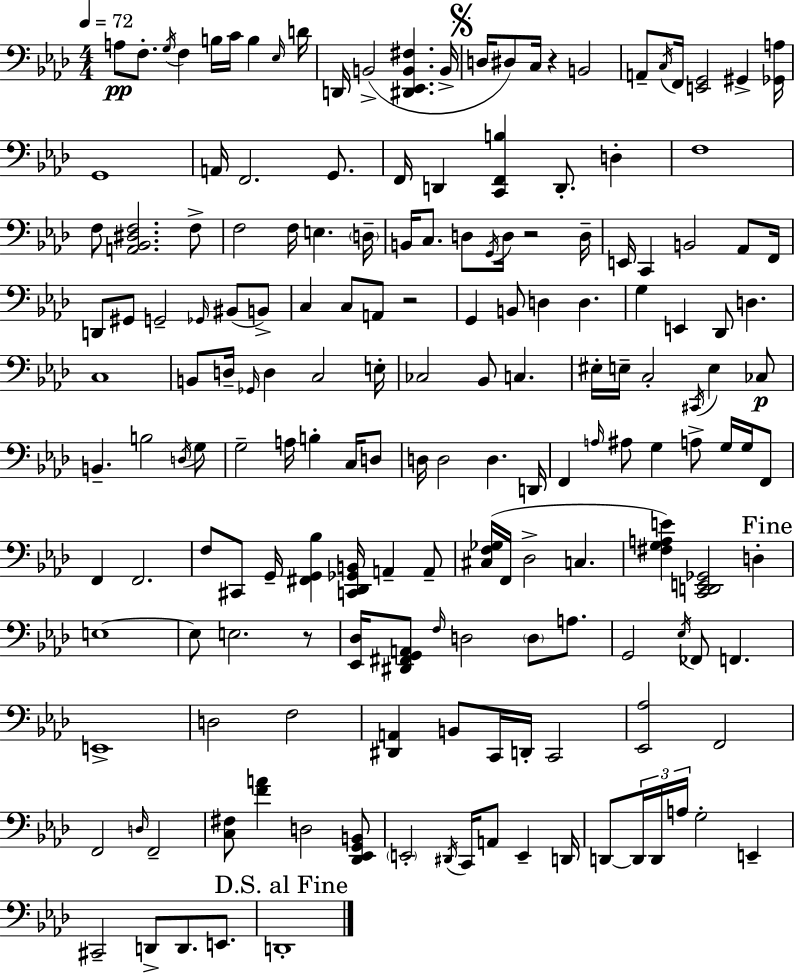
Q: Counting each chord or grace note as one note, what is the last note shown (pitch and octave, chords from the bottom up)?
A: D2